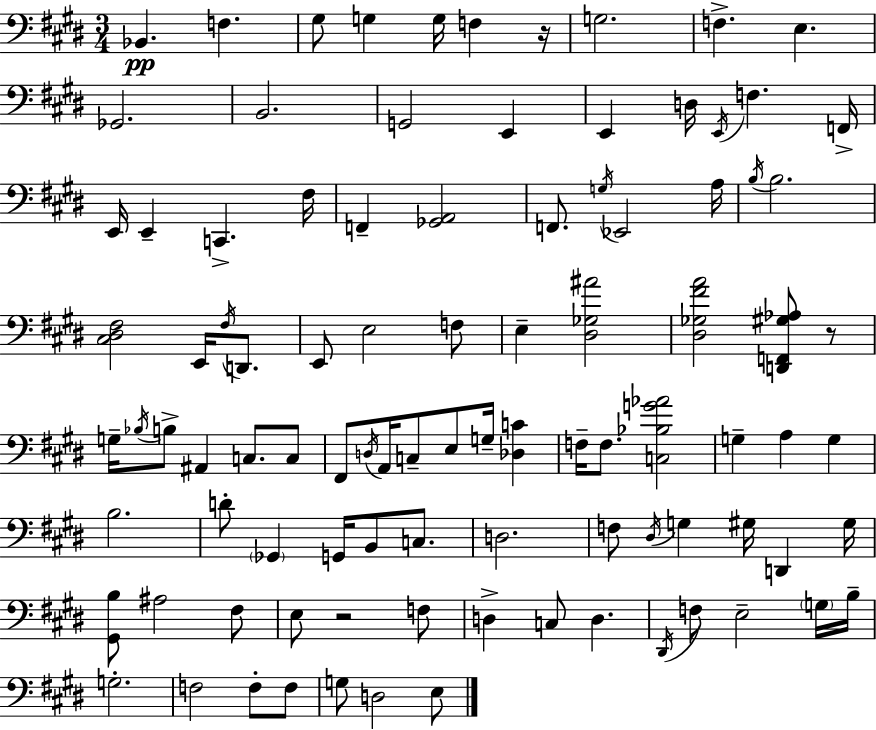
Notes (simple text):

Bb2/q. F3/q. G#3/e G3/q G3/s F3/q R/s G3/h. F3/q. E3/q. Gb2/h. B2/h. G2/h E2/q E2/q D3/s {E2/s} F3/q. F2/s E2/s E2/q C2/q. F#3/s F2/q [Gb2,A2]/h F2/e. {G3/s} Eb2/h A3/s {B3/s} B3/h. [C#3,D#3,F#3]/h E2/s {F#3/s} D2/e. E2/e E3/h F3/e E3/q [D#3,Gb3,A#4]/h [D#3,Gb3,F#4,A4]/h [D2,F2,G#3,Ab3]/e R/e G3/s {Bb3/s} B3/e A#2/q C3/e. C3/e F#2/e {D3/s} A2/s C3/e E3/e G3/s [Db3,C4]/q F3/s F3/e. [C3,Bb3,G4,Ab4]/h G3/q A3/q G3/q B3/h. D4/e Gb2/q G2/s B2/e C3/e. D3/h. F3/e {D#3/s} G3/q G#3/s D2/q G#3/s [G#2,B3]/e A#3/h F#3/e E3/e R/h F3/e D3/q C3/e D3/q. {D#2/s} F3/e E3/h G3/s B3/s G3/h. F3/h F3/e F3/e G3/e D3/h E3/e